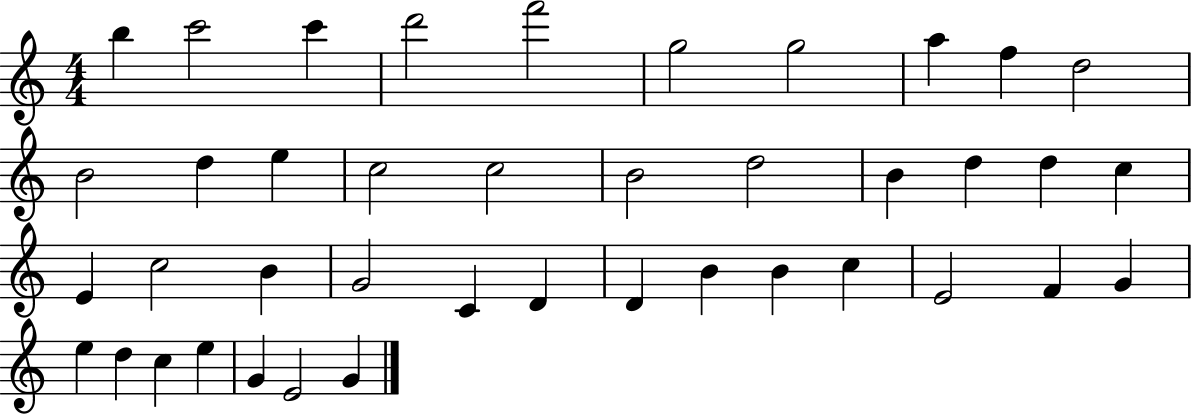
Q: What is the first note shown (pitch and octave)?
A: B5